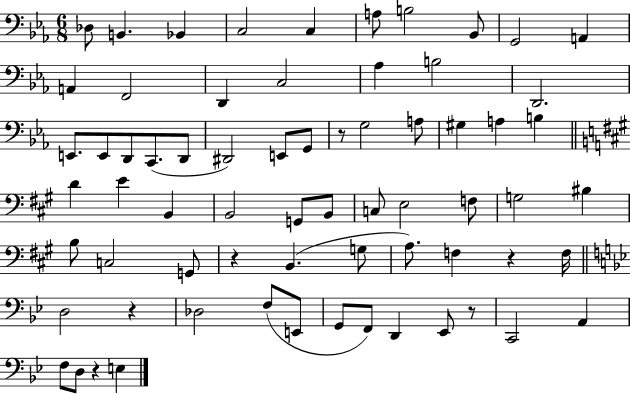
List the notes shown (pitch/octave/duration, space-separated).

Db3/e B2/q. Bb2/q C3/h C3/q A3/e B3/h Bb2/e G2/h A2/q A2/q F2/h D2/q C3/h Ab3/q B3/h D2/h. E2/e. E2/e D2/e C2/e. D2/e D#2/h E2/e G2/e R/e G3/h A3/e G#3/q A3/q B3/q D4/q E4/q B2/q B2/h G2/e B2/e C3/e E3/h F3/e G3/h B#3/q B3/e C3/h G2/e R/q B2/q. G3/e A3/e. F3/q R/q F3/s D3/h R/q Db3/h F3/e E2/e G2/e F2/e D2/q Eb2/e R/e C2/h A2/q F3/e D3/e R/q E3/q